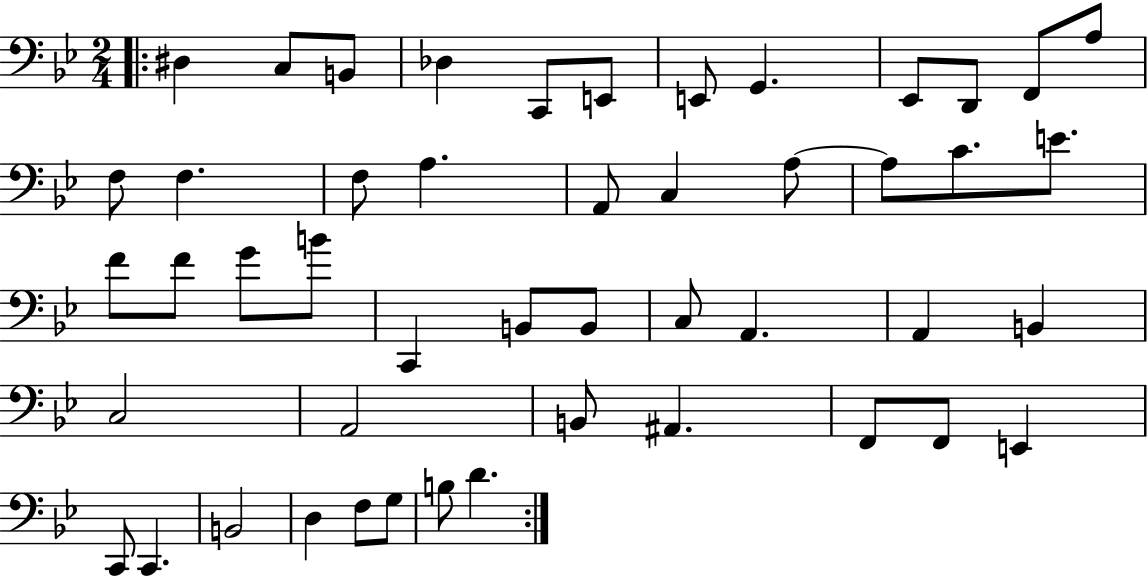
D#3/q C3/e B2/e Db3/q C2/e E2/e E2/e G2/q. Eb2/e D2/e F2/e A3/e F3/e F3/q. F3/e A3/q. A2/e C3/q A3/e A3/e C4/e. E4/e. F4/e F4/e G4/e B4/e C2/q B2/e B2/e C3/e A2/q. A2/q B2/q C3/h A2/h B2/e A#2/q. F2/e F2/e E2/q C2/e C2/q. B2/h D3/q F3/e G3/e B3/e D4/q.